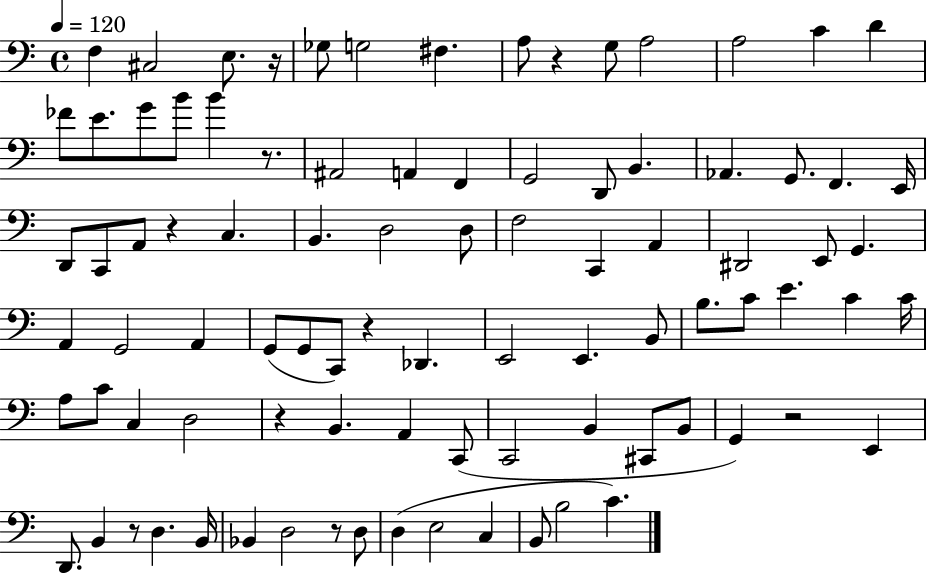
X:1
T:
M:C
L:1/8
Q:1/4=120
K:C clef=bass
F,2 ^C,4 E,3/2 z/2 | _G, =G,4 ^F,3 | A, z2 G, A,4 | A,4 C2 D2 |
_F E3/2 G B B2 z3/2 | ^A,,4 =A,,2 F,,2 | G,,4 D,, B,,3 | _A,,3 G,,3/2 F,,3 E,,/2 |
D,, C,, A,, z2 C,3 | B,,3 D,4 D, | F,4 C,,2 A,,2 | ^D,,4 E,, G,,3 |
A,,2 G,,4 A,,2 | (G,, G,, C,,) z2 _D,,3 | E,,4 E,,3 B,, | B,3/2 C E3 C2 C/2 |
A, C C,2 D,4 | z2 B,,3 A,,2 (C,, | C,,4 B,,2 ^C,, B,, | G,,2) z4 E,,2 |
D,,3/2 B,,2 z D,3 B,,/2 | _B,,2 D,4 z D, | (D,2 E,4 C,2 | B,, B,4 C3) |]